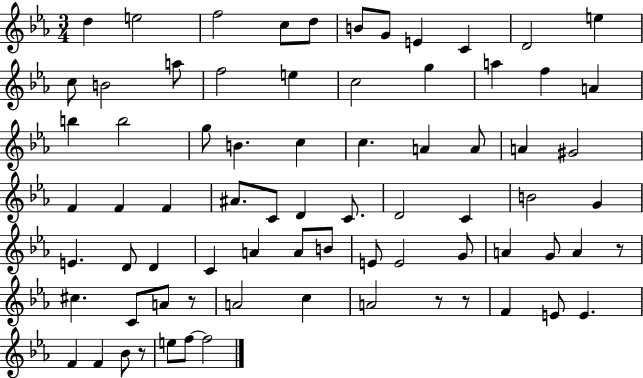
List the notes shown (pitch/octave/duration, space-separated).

D5/q E5/h F5/h C5/e D5/e B4/e G4/e E4/q C4/q D4/h E5/q C5/e B4/h A5/e F5/h E5/q C5/h G5/q A5/q F5/q A4/q B5/q B5/h G5/e B4/q. C5/q C5/q. A4/q A4/e A4/q G#4/h F4/q F4/q F4/q A#4/e. C4/e D4/q C4/e. D4/h C4/q B4/h G4/q E4/q. D4/e D4/q C4/q A4/q A4/e B4/e E4/e E4/h G4/e A4/q G4/e A4/q R/e C#5/q. C4/e A4/e R/e A4/h C5/q A4/h R/e R/e F4/q E4/e E4/q. F4/q F4/q Bb4/e R/e E5/e F5/e F5/h